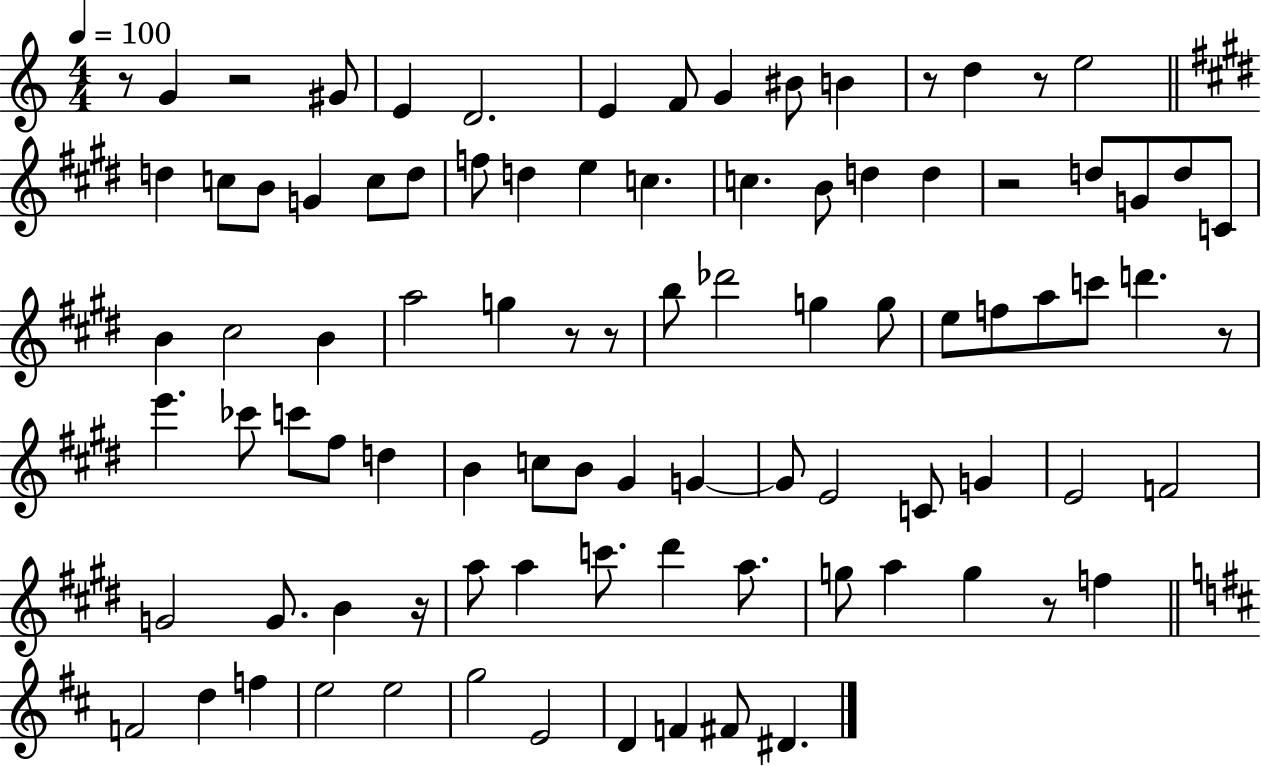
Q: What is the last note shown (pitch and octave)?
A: D#4